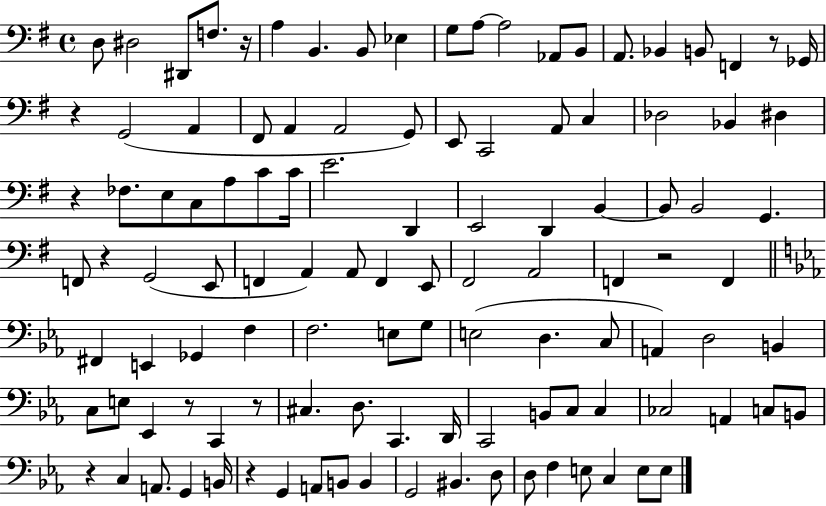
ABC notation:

X:1
T:
M:C
L:1/8
K:G clef=bass
D, ^D,4 ^D,, =F,3/2 z/2 | A,2 B,,3 B,, _E,2 | G, A,- A,4 _A,, B,, | A,,3/2 _B,,2 =B,, =F,,2 z _G,,/2 |
z2 (G,,4 A,,2 | F,, A,,2 A,,4 G,,) | E,, C,,4 A,, C,2 | _D,4 _B,,2 ^D,2 |
z2 _F,3/2 E, C, A, C C/2 | E6 D,,2 | E,,4 D,,2 B,,2- | B,, B,,4 G,,3 |
=F,, z2 (G,,4 E,, | =F,,2 A,,2) A,, =F,,2 E,, | F,,4 A,,4 | =F,,2 z4 =F,,2 ||
K:Cm clef=bass
^F,,2 =E,,2 _G,,2 =F,2 | F,6 =E, G, | (=E,4 D,3 C, | =A,,2) D,4 =B,,2 |
C, =E, _E,,2 z C,,2 z | ^C,3 D,3/2 =C,,3 D,,/2 | C,,4 =B,, C, C,2 | _C,4 =A,,2 =C, =B,, |
z2 C,2 =A,,3/2 G,,2 =B,,/2 | z2 G,,2 =A,, =B,, =B,,2 | G,,4 ^B,,3 D, | D, F,2 =E, C,2 =E, =E, |]